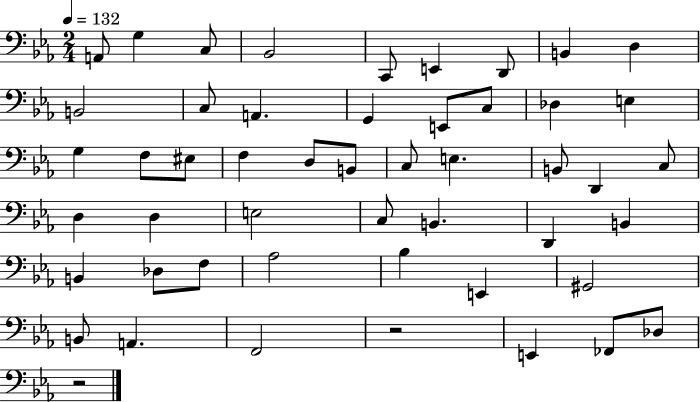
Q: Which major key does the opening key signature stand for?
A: Eb major